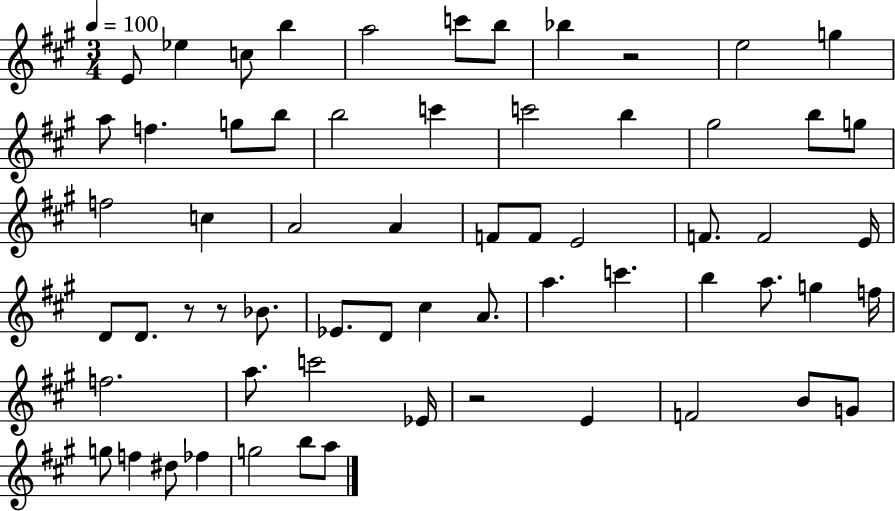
E4/e Eb5/q C5/e B5/q A5/h C6/e B5/e Bb5/q R/h E5/h G5/q A5/e F5/q. G5/e B5/e B5/h C6/q C6/h B5/q G#5/h B5/e G5/e F5/h C5/q A4/h A4/q F4/e F4/e E4/h F4/e. F4/h E4/s D4/e D4/e. R/e R/e Bb4/e. Eb4/e. D4/e C#5/q A4/e. A5/q. C6/q. B5/q A5/e. G5/q F5/s F5/h. A5/e. C6/h Eb4/s R/h E4/q F4/h B4/e G4/e G5/e F5/q D#5/e Fb5/q G5/h B5/e A5/e